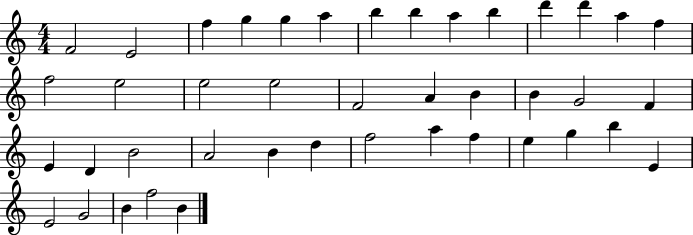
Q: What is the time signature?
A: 4/4